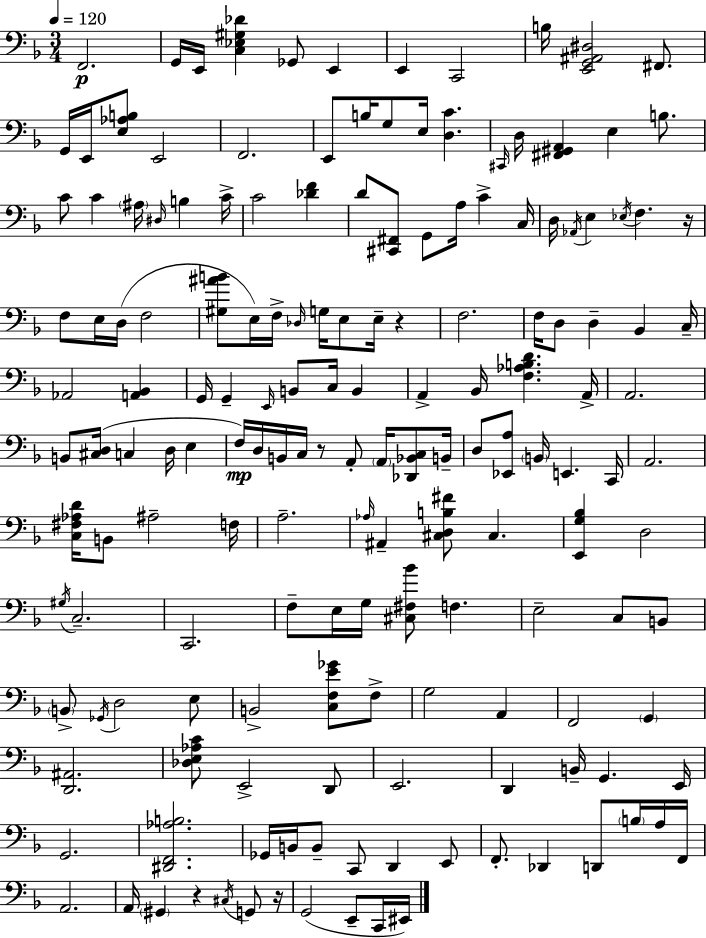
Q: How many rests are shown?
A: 5